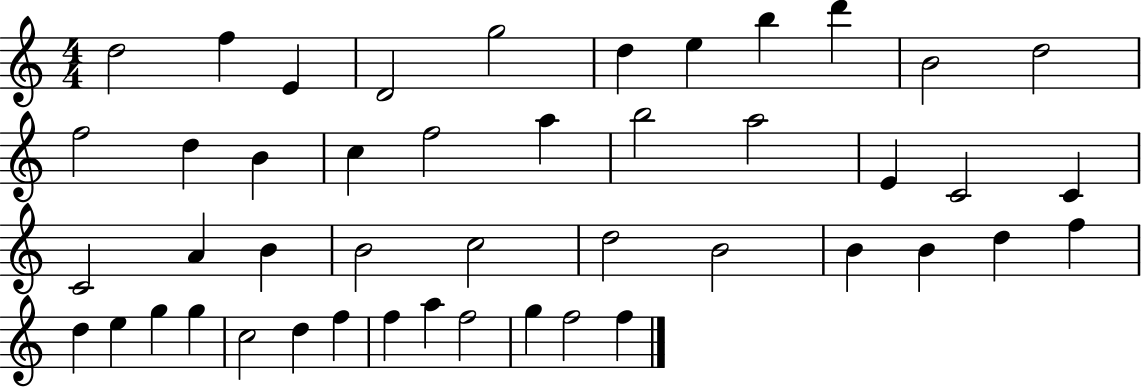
X:1
T:
M:4/4
L:1/8
K:C
d4 f2 E2 | D4 g4 | d2 e2 b2 d'2 | B4 d4 |
f4 d2 B2 | c2 f4 a2 | b4 a4 | E2 C4 C2 |
C4 A2 B2 | B4 c4 | d4 B4 | B2 B2 d2 f2 |
d2 e2 g2 g2 | c4 d2 f2 | f2 a2 f4 | g2 f4 f2 |]